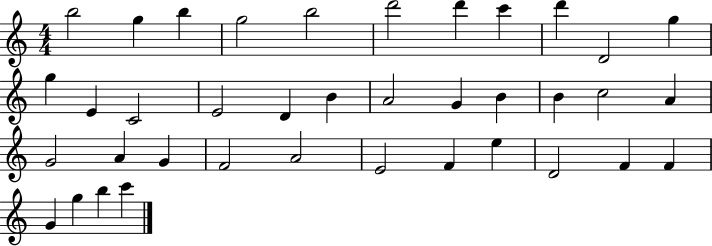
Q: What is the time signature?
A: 4/4